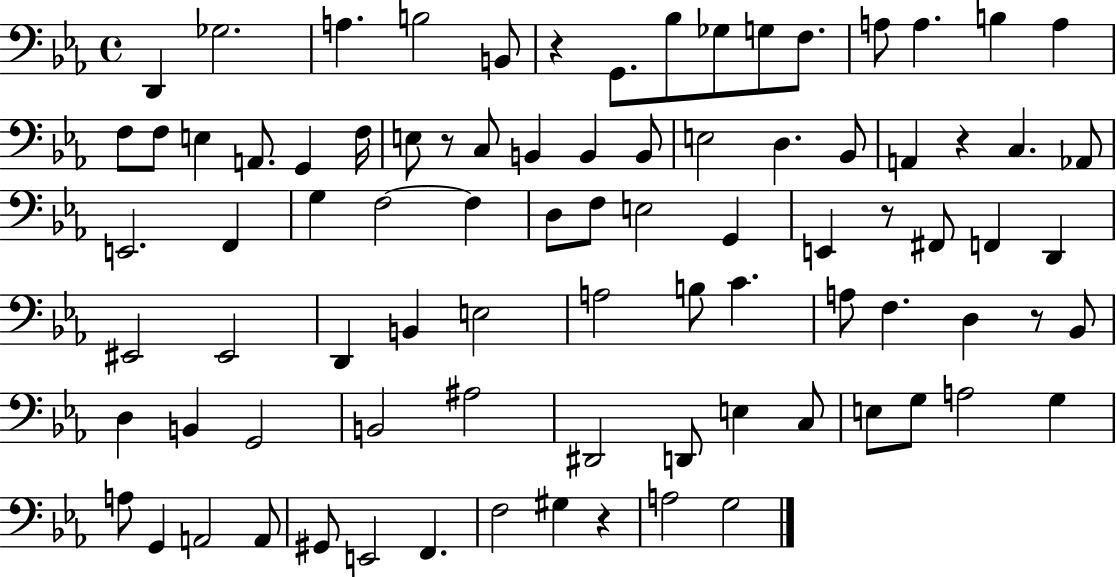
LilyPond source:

{
  \clef bass
  \time 4/4
  \defaultTimeSignature
  \key ees \major
  d,4 ges2. | a4. b2 b,8 | r4 g,8. bes8 ges8 g8 f8. | a8 a4. b4 a4 | \break f8 f8 e4 a,8. g,4 f16 | e8 r8 c8 b,4 b,4 b,8 | e2 d4. bes,8 | a,4 r4 c4. aes,8 | \break e,2. f,4 | g4 f2~ f4 | d8 f8 e2 g,4 | e,4 r8 fis,8 f,4 d,4 | \break eis,2 eis,2 | d,4 b,4 e2 | a2 b8 c'4. | a8 f4. d4 r8 bes,8 | \break d4 b,4 g,2 | b,2 ais2 | dis,2 d,8 e4 c8 | e8 g8 a2 g4 | \break a8 g,4 a,2 a,8 | gis,8 e,2 f,4. | f2 gis4 r4 | a2 g2 | \break \bar "|."
}